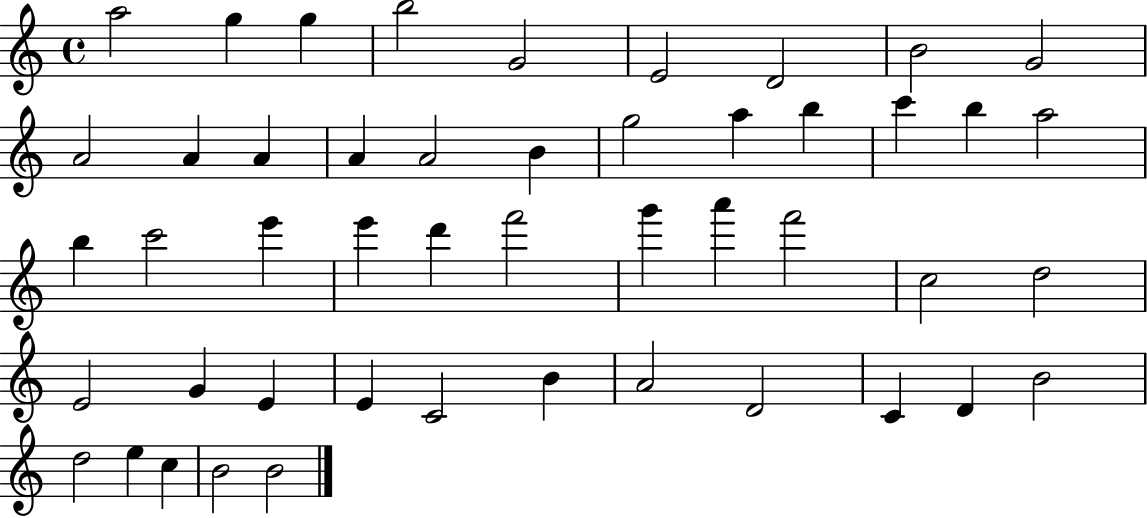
X:1
T:
M:C
L:1/8
K:C
a4 g2 g2 | b4 G4 | E4 D4 | B4 G4 |
A4 A2 A2 | A2 A4 B2 | g4 a2 b2 | c'2 b2 a4 |
b2 c'4 e'2 | e'2 d'2 f'4 | g'2 a'2 f'4 | c4 d4 |
E4 G2 E2 | E2 C4 B2 | A4 D4 | C2 D2 B4 |
d4 e2 c2 | B4 B4 |]